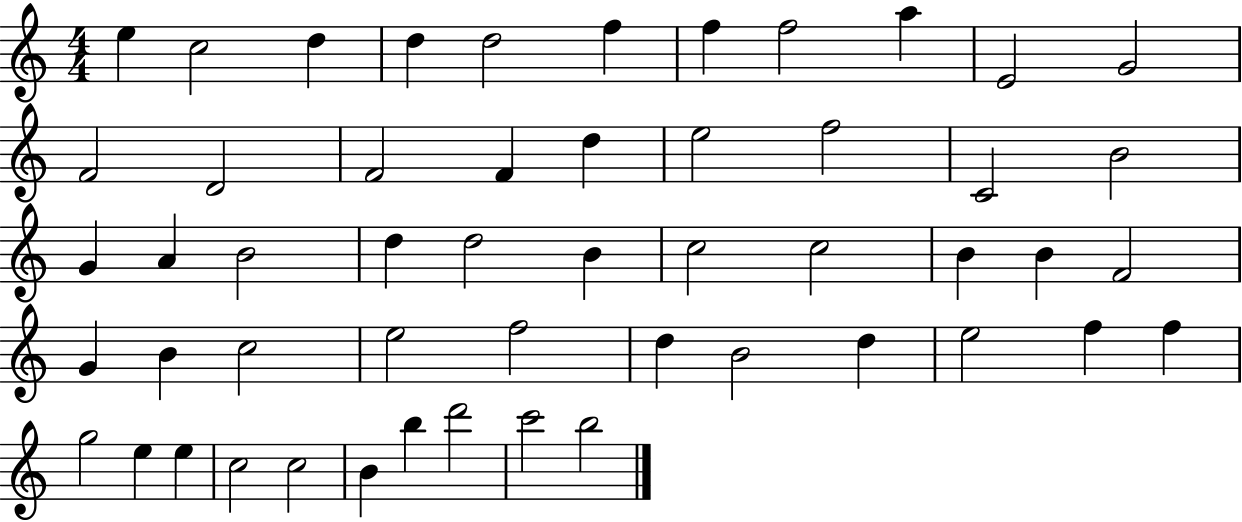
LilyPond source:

{
  \clef treble
  \numericTimeSignature
  \time 4/4
  \key c \major
  e''4 c''2 d''4 | d''4 d''2 f''4 | f''4 f''2 a''4 | e'2 g'2 | \break f'2 d'2 | f'2 f'4 d''4 | e''2 f''2 | c'2 b'2 | \break g'4 a'4 b'2 | d''4 d''2 b'4 | c''2 c''2 | b'4 b'4 f'2 | \break g'4 b'4 c''2 | e''2 f''2 | d''4 b'2 d''4 | e''2 f''4 f''4 | \break g''2 e''4 e''4 | c''2 c''2 | b'4 b''4 d'''2 | c'''2 b''2 | \break \bar "|."
}